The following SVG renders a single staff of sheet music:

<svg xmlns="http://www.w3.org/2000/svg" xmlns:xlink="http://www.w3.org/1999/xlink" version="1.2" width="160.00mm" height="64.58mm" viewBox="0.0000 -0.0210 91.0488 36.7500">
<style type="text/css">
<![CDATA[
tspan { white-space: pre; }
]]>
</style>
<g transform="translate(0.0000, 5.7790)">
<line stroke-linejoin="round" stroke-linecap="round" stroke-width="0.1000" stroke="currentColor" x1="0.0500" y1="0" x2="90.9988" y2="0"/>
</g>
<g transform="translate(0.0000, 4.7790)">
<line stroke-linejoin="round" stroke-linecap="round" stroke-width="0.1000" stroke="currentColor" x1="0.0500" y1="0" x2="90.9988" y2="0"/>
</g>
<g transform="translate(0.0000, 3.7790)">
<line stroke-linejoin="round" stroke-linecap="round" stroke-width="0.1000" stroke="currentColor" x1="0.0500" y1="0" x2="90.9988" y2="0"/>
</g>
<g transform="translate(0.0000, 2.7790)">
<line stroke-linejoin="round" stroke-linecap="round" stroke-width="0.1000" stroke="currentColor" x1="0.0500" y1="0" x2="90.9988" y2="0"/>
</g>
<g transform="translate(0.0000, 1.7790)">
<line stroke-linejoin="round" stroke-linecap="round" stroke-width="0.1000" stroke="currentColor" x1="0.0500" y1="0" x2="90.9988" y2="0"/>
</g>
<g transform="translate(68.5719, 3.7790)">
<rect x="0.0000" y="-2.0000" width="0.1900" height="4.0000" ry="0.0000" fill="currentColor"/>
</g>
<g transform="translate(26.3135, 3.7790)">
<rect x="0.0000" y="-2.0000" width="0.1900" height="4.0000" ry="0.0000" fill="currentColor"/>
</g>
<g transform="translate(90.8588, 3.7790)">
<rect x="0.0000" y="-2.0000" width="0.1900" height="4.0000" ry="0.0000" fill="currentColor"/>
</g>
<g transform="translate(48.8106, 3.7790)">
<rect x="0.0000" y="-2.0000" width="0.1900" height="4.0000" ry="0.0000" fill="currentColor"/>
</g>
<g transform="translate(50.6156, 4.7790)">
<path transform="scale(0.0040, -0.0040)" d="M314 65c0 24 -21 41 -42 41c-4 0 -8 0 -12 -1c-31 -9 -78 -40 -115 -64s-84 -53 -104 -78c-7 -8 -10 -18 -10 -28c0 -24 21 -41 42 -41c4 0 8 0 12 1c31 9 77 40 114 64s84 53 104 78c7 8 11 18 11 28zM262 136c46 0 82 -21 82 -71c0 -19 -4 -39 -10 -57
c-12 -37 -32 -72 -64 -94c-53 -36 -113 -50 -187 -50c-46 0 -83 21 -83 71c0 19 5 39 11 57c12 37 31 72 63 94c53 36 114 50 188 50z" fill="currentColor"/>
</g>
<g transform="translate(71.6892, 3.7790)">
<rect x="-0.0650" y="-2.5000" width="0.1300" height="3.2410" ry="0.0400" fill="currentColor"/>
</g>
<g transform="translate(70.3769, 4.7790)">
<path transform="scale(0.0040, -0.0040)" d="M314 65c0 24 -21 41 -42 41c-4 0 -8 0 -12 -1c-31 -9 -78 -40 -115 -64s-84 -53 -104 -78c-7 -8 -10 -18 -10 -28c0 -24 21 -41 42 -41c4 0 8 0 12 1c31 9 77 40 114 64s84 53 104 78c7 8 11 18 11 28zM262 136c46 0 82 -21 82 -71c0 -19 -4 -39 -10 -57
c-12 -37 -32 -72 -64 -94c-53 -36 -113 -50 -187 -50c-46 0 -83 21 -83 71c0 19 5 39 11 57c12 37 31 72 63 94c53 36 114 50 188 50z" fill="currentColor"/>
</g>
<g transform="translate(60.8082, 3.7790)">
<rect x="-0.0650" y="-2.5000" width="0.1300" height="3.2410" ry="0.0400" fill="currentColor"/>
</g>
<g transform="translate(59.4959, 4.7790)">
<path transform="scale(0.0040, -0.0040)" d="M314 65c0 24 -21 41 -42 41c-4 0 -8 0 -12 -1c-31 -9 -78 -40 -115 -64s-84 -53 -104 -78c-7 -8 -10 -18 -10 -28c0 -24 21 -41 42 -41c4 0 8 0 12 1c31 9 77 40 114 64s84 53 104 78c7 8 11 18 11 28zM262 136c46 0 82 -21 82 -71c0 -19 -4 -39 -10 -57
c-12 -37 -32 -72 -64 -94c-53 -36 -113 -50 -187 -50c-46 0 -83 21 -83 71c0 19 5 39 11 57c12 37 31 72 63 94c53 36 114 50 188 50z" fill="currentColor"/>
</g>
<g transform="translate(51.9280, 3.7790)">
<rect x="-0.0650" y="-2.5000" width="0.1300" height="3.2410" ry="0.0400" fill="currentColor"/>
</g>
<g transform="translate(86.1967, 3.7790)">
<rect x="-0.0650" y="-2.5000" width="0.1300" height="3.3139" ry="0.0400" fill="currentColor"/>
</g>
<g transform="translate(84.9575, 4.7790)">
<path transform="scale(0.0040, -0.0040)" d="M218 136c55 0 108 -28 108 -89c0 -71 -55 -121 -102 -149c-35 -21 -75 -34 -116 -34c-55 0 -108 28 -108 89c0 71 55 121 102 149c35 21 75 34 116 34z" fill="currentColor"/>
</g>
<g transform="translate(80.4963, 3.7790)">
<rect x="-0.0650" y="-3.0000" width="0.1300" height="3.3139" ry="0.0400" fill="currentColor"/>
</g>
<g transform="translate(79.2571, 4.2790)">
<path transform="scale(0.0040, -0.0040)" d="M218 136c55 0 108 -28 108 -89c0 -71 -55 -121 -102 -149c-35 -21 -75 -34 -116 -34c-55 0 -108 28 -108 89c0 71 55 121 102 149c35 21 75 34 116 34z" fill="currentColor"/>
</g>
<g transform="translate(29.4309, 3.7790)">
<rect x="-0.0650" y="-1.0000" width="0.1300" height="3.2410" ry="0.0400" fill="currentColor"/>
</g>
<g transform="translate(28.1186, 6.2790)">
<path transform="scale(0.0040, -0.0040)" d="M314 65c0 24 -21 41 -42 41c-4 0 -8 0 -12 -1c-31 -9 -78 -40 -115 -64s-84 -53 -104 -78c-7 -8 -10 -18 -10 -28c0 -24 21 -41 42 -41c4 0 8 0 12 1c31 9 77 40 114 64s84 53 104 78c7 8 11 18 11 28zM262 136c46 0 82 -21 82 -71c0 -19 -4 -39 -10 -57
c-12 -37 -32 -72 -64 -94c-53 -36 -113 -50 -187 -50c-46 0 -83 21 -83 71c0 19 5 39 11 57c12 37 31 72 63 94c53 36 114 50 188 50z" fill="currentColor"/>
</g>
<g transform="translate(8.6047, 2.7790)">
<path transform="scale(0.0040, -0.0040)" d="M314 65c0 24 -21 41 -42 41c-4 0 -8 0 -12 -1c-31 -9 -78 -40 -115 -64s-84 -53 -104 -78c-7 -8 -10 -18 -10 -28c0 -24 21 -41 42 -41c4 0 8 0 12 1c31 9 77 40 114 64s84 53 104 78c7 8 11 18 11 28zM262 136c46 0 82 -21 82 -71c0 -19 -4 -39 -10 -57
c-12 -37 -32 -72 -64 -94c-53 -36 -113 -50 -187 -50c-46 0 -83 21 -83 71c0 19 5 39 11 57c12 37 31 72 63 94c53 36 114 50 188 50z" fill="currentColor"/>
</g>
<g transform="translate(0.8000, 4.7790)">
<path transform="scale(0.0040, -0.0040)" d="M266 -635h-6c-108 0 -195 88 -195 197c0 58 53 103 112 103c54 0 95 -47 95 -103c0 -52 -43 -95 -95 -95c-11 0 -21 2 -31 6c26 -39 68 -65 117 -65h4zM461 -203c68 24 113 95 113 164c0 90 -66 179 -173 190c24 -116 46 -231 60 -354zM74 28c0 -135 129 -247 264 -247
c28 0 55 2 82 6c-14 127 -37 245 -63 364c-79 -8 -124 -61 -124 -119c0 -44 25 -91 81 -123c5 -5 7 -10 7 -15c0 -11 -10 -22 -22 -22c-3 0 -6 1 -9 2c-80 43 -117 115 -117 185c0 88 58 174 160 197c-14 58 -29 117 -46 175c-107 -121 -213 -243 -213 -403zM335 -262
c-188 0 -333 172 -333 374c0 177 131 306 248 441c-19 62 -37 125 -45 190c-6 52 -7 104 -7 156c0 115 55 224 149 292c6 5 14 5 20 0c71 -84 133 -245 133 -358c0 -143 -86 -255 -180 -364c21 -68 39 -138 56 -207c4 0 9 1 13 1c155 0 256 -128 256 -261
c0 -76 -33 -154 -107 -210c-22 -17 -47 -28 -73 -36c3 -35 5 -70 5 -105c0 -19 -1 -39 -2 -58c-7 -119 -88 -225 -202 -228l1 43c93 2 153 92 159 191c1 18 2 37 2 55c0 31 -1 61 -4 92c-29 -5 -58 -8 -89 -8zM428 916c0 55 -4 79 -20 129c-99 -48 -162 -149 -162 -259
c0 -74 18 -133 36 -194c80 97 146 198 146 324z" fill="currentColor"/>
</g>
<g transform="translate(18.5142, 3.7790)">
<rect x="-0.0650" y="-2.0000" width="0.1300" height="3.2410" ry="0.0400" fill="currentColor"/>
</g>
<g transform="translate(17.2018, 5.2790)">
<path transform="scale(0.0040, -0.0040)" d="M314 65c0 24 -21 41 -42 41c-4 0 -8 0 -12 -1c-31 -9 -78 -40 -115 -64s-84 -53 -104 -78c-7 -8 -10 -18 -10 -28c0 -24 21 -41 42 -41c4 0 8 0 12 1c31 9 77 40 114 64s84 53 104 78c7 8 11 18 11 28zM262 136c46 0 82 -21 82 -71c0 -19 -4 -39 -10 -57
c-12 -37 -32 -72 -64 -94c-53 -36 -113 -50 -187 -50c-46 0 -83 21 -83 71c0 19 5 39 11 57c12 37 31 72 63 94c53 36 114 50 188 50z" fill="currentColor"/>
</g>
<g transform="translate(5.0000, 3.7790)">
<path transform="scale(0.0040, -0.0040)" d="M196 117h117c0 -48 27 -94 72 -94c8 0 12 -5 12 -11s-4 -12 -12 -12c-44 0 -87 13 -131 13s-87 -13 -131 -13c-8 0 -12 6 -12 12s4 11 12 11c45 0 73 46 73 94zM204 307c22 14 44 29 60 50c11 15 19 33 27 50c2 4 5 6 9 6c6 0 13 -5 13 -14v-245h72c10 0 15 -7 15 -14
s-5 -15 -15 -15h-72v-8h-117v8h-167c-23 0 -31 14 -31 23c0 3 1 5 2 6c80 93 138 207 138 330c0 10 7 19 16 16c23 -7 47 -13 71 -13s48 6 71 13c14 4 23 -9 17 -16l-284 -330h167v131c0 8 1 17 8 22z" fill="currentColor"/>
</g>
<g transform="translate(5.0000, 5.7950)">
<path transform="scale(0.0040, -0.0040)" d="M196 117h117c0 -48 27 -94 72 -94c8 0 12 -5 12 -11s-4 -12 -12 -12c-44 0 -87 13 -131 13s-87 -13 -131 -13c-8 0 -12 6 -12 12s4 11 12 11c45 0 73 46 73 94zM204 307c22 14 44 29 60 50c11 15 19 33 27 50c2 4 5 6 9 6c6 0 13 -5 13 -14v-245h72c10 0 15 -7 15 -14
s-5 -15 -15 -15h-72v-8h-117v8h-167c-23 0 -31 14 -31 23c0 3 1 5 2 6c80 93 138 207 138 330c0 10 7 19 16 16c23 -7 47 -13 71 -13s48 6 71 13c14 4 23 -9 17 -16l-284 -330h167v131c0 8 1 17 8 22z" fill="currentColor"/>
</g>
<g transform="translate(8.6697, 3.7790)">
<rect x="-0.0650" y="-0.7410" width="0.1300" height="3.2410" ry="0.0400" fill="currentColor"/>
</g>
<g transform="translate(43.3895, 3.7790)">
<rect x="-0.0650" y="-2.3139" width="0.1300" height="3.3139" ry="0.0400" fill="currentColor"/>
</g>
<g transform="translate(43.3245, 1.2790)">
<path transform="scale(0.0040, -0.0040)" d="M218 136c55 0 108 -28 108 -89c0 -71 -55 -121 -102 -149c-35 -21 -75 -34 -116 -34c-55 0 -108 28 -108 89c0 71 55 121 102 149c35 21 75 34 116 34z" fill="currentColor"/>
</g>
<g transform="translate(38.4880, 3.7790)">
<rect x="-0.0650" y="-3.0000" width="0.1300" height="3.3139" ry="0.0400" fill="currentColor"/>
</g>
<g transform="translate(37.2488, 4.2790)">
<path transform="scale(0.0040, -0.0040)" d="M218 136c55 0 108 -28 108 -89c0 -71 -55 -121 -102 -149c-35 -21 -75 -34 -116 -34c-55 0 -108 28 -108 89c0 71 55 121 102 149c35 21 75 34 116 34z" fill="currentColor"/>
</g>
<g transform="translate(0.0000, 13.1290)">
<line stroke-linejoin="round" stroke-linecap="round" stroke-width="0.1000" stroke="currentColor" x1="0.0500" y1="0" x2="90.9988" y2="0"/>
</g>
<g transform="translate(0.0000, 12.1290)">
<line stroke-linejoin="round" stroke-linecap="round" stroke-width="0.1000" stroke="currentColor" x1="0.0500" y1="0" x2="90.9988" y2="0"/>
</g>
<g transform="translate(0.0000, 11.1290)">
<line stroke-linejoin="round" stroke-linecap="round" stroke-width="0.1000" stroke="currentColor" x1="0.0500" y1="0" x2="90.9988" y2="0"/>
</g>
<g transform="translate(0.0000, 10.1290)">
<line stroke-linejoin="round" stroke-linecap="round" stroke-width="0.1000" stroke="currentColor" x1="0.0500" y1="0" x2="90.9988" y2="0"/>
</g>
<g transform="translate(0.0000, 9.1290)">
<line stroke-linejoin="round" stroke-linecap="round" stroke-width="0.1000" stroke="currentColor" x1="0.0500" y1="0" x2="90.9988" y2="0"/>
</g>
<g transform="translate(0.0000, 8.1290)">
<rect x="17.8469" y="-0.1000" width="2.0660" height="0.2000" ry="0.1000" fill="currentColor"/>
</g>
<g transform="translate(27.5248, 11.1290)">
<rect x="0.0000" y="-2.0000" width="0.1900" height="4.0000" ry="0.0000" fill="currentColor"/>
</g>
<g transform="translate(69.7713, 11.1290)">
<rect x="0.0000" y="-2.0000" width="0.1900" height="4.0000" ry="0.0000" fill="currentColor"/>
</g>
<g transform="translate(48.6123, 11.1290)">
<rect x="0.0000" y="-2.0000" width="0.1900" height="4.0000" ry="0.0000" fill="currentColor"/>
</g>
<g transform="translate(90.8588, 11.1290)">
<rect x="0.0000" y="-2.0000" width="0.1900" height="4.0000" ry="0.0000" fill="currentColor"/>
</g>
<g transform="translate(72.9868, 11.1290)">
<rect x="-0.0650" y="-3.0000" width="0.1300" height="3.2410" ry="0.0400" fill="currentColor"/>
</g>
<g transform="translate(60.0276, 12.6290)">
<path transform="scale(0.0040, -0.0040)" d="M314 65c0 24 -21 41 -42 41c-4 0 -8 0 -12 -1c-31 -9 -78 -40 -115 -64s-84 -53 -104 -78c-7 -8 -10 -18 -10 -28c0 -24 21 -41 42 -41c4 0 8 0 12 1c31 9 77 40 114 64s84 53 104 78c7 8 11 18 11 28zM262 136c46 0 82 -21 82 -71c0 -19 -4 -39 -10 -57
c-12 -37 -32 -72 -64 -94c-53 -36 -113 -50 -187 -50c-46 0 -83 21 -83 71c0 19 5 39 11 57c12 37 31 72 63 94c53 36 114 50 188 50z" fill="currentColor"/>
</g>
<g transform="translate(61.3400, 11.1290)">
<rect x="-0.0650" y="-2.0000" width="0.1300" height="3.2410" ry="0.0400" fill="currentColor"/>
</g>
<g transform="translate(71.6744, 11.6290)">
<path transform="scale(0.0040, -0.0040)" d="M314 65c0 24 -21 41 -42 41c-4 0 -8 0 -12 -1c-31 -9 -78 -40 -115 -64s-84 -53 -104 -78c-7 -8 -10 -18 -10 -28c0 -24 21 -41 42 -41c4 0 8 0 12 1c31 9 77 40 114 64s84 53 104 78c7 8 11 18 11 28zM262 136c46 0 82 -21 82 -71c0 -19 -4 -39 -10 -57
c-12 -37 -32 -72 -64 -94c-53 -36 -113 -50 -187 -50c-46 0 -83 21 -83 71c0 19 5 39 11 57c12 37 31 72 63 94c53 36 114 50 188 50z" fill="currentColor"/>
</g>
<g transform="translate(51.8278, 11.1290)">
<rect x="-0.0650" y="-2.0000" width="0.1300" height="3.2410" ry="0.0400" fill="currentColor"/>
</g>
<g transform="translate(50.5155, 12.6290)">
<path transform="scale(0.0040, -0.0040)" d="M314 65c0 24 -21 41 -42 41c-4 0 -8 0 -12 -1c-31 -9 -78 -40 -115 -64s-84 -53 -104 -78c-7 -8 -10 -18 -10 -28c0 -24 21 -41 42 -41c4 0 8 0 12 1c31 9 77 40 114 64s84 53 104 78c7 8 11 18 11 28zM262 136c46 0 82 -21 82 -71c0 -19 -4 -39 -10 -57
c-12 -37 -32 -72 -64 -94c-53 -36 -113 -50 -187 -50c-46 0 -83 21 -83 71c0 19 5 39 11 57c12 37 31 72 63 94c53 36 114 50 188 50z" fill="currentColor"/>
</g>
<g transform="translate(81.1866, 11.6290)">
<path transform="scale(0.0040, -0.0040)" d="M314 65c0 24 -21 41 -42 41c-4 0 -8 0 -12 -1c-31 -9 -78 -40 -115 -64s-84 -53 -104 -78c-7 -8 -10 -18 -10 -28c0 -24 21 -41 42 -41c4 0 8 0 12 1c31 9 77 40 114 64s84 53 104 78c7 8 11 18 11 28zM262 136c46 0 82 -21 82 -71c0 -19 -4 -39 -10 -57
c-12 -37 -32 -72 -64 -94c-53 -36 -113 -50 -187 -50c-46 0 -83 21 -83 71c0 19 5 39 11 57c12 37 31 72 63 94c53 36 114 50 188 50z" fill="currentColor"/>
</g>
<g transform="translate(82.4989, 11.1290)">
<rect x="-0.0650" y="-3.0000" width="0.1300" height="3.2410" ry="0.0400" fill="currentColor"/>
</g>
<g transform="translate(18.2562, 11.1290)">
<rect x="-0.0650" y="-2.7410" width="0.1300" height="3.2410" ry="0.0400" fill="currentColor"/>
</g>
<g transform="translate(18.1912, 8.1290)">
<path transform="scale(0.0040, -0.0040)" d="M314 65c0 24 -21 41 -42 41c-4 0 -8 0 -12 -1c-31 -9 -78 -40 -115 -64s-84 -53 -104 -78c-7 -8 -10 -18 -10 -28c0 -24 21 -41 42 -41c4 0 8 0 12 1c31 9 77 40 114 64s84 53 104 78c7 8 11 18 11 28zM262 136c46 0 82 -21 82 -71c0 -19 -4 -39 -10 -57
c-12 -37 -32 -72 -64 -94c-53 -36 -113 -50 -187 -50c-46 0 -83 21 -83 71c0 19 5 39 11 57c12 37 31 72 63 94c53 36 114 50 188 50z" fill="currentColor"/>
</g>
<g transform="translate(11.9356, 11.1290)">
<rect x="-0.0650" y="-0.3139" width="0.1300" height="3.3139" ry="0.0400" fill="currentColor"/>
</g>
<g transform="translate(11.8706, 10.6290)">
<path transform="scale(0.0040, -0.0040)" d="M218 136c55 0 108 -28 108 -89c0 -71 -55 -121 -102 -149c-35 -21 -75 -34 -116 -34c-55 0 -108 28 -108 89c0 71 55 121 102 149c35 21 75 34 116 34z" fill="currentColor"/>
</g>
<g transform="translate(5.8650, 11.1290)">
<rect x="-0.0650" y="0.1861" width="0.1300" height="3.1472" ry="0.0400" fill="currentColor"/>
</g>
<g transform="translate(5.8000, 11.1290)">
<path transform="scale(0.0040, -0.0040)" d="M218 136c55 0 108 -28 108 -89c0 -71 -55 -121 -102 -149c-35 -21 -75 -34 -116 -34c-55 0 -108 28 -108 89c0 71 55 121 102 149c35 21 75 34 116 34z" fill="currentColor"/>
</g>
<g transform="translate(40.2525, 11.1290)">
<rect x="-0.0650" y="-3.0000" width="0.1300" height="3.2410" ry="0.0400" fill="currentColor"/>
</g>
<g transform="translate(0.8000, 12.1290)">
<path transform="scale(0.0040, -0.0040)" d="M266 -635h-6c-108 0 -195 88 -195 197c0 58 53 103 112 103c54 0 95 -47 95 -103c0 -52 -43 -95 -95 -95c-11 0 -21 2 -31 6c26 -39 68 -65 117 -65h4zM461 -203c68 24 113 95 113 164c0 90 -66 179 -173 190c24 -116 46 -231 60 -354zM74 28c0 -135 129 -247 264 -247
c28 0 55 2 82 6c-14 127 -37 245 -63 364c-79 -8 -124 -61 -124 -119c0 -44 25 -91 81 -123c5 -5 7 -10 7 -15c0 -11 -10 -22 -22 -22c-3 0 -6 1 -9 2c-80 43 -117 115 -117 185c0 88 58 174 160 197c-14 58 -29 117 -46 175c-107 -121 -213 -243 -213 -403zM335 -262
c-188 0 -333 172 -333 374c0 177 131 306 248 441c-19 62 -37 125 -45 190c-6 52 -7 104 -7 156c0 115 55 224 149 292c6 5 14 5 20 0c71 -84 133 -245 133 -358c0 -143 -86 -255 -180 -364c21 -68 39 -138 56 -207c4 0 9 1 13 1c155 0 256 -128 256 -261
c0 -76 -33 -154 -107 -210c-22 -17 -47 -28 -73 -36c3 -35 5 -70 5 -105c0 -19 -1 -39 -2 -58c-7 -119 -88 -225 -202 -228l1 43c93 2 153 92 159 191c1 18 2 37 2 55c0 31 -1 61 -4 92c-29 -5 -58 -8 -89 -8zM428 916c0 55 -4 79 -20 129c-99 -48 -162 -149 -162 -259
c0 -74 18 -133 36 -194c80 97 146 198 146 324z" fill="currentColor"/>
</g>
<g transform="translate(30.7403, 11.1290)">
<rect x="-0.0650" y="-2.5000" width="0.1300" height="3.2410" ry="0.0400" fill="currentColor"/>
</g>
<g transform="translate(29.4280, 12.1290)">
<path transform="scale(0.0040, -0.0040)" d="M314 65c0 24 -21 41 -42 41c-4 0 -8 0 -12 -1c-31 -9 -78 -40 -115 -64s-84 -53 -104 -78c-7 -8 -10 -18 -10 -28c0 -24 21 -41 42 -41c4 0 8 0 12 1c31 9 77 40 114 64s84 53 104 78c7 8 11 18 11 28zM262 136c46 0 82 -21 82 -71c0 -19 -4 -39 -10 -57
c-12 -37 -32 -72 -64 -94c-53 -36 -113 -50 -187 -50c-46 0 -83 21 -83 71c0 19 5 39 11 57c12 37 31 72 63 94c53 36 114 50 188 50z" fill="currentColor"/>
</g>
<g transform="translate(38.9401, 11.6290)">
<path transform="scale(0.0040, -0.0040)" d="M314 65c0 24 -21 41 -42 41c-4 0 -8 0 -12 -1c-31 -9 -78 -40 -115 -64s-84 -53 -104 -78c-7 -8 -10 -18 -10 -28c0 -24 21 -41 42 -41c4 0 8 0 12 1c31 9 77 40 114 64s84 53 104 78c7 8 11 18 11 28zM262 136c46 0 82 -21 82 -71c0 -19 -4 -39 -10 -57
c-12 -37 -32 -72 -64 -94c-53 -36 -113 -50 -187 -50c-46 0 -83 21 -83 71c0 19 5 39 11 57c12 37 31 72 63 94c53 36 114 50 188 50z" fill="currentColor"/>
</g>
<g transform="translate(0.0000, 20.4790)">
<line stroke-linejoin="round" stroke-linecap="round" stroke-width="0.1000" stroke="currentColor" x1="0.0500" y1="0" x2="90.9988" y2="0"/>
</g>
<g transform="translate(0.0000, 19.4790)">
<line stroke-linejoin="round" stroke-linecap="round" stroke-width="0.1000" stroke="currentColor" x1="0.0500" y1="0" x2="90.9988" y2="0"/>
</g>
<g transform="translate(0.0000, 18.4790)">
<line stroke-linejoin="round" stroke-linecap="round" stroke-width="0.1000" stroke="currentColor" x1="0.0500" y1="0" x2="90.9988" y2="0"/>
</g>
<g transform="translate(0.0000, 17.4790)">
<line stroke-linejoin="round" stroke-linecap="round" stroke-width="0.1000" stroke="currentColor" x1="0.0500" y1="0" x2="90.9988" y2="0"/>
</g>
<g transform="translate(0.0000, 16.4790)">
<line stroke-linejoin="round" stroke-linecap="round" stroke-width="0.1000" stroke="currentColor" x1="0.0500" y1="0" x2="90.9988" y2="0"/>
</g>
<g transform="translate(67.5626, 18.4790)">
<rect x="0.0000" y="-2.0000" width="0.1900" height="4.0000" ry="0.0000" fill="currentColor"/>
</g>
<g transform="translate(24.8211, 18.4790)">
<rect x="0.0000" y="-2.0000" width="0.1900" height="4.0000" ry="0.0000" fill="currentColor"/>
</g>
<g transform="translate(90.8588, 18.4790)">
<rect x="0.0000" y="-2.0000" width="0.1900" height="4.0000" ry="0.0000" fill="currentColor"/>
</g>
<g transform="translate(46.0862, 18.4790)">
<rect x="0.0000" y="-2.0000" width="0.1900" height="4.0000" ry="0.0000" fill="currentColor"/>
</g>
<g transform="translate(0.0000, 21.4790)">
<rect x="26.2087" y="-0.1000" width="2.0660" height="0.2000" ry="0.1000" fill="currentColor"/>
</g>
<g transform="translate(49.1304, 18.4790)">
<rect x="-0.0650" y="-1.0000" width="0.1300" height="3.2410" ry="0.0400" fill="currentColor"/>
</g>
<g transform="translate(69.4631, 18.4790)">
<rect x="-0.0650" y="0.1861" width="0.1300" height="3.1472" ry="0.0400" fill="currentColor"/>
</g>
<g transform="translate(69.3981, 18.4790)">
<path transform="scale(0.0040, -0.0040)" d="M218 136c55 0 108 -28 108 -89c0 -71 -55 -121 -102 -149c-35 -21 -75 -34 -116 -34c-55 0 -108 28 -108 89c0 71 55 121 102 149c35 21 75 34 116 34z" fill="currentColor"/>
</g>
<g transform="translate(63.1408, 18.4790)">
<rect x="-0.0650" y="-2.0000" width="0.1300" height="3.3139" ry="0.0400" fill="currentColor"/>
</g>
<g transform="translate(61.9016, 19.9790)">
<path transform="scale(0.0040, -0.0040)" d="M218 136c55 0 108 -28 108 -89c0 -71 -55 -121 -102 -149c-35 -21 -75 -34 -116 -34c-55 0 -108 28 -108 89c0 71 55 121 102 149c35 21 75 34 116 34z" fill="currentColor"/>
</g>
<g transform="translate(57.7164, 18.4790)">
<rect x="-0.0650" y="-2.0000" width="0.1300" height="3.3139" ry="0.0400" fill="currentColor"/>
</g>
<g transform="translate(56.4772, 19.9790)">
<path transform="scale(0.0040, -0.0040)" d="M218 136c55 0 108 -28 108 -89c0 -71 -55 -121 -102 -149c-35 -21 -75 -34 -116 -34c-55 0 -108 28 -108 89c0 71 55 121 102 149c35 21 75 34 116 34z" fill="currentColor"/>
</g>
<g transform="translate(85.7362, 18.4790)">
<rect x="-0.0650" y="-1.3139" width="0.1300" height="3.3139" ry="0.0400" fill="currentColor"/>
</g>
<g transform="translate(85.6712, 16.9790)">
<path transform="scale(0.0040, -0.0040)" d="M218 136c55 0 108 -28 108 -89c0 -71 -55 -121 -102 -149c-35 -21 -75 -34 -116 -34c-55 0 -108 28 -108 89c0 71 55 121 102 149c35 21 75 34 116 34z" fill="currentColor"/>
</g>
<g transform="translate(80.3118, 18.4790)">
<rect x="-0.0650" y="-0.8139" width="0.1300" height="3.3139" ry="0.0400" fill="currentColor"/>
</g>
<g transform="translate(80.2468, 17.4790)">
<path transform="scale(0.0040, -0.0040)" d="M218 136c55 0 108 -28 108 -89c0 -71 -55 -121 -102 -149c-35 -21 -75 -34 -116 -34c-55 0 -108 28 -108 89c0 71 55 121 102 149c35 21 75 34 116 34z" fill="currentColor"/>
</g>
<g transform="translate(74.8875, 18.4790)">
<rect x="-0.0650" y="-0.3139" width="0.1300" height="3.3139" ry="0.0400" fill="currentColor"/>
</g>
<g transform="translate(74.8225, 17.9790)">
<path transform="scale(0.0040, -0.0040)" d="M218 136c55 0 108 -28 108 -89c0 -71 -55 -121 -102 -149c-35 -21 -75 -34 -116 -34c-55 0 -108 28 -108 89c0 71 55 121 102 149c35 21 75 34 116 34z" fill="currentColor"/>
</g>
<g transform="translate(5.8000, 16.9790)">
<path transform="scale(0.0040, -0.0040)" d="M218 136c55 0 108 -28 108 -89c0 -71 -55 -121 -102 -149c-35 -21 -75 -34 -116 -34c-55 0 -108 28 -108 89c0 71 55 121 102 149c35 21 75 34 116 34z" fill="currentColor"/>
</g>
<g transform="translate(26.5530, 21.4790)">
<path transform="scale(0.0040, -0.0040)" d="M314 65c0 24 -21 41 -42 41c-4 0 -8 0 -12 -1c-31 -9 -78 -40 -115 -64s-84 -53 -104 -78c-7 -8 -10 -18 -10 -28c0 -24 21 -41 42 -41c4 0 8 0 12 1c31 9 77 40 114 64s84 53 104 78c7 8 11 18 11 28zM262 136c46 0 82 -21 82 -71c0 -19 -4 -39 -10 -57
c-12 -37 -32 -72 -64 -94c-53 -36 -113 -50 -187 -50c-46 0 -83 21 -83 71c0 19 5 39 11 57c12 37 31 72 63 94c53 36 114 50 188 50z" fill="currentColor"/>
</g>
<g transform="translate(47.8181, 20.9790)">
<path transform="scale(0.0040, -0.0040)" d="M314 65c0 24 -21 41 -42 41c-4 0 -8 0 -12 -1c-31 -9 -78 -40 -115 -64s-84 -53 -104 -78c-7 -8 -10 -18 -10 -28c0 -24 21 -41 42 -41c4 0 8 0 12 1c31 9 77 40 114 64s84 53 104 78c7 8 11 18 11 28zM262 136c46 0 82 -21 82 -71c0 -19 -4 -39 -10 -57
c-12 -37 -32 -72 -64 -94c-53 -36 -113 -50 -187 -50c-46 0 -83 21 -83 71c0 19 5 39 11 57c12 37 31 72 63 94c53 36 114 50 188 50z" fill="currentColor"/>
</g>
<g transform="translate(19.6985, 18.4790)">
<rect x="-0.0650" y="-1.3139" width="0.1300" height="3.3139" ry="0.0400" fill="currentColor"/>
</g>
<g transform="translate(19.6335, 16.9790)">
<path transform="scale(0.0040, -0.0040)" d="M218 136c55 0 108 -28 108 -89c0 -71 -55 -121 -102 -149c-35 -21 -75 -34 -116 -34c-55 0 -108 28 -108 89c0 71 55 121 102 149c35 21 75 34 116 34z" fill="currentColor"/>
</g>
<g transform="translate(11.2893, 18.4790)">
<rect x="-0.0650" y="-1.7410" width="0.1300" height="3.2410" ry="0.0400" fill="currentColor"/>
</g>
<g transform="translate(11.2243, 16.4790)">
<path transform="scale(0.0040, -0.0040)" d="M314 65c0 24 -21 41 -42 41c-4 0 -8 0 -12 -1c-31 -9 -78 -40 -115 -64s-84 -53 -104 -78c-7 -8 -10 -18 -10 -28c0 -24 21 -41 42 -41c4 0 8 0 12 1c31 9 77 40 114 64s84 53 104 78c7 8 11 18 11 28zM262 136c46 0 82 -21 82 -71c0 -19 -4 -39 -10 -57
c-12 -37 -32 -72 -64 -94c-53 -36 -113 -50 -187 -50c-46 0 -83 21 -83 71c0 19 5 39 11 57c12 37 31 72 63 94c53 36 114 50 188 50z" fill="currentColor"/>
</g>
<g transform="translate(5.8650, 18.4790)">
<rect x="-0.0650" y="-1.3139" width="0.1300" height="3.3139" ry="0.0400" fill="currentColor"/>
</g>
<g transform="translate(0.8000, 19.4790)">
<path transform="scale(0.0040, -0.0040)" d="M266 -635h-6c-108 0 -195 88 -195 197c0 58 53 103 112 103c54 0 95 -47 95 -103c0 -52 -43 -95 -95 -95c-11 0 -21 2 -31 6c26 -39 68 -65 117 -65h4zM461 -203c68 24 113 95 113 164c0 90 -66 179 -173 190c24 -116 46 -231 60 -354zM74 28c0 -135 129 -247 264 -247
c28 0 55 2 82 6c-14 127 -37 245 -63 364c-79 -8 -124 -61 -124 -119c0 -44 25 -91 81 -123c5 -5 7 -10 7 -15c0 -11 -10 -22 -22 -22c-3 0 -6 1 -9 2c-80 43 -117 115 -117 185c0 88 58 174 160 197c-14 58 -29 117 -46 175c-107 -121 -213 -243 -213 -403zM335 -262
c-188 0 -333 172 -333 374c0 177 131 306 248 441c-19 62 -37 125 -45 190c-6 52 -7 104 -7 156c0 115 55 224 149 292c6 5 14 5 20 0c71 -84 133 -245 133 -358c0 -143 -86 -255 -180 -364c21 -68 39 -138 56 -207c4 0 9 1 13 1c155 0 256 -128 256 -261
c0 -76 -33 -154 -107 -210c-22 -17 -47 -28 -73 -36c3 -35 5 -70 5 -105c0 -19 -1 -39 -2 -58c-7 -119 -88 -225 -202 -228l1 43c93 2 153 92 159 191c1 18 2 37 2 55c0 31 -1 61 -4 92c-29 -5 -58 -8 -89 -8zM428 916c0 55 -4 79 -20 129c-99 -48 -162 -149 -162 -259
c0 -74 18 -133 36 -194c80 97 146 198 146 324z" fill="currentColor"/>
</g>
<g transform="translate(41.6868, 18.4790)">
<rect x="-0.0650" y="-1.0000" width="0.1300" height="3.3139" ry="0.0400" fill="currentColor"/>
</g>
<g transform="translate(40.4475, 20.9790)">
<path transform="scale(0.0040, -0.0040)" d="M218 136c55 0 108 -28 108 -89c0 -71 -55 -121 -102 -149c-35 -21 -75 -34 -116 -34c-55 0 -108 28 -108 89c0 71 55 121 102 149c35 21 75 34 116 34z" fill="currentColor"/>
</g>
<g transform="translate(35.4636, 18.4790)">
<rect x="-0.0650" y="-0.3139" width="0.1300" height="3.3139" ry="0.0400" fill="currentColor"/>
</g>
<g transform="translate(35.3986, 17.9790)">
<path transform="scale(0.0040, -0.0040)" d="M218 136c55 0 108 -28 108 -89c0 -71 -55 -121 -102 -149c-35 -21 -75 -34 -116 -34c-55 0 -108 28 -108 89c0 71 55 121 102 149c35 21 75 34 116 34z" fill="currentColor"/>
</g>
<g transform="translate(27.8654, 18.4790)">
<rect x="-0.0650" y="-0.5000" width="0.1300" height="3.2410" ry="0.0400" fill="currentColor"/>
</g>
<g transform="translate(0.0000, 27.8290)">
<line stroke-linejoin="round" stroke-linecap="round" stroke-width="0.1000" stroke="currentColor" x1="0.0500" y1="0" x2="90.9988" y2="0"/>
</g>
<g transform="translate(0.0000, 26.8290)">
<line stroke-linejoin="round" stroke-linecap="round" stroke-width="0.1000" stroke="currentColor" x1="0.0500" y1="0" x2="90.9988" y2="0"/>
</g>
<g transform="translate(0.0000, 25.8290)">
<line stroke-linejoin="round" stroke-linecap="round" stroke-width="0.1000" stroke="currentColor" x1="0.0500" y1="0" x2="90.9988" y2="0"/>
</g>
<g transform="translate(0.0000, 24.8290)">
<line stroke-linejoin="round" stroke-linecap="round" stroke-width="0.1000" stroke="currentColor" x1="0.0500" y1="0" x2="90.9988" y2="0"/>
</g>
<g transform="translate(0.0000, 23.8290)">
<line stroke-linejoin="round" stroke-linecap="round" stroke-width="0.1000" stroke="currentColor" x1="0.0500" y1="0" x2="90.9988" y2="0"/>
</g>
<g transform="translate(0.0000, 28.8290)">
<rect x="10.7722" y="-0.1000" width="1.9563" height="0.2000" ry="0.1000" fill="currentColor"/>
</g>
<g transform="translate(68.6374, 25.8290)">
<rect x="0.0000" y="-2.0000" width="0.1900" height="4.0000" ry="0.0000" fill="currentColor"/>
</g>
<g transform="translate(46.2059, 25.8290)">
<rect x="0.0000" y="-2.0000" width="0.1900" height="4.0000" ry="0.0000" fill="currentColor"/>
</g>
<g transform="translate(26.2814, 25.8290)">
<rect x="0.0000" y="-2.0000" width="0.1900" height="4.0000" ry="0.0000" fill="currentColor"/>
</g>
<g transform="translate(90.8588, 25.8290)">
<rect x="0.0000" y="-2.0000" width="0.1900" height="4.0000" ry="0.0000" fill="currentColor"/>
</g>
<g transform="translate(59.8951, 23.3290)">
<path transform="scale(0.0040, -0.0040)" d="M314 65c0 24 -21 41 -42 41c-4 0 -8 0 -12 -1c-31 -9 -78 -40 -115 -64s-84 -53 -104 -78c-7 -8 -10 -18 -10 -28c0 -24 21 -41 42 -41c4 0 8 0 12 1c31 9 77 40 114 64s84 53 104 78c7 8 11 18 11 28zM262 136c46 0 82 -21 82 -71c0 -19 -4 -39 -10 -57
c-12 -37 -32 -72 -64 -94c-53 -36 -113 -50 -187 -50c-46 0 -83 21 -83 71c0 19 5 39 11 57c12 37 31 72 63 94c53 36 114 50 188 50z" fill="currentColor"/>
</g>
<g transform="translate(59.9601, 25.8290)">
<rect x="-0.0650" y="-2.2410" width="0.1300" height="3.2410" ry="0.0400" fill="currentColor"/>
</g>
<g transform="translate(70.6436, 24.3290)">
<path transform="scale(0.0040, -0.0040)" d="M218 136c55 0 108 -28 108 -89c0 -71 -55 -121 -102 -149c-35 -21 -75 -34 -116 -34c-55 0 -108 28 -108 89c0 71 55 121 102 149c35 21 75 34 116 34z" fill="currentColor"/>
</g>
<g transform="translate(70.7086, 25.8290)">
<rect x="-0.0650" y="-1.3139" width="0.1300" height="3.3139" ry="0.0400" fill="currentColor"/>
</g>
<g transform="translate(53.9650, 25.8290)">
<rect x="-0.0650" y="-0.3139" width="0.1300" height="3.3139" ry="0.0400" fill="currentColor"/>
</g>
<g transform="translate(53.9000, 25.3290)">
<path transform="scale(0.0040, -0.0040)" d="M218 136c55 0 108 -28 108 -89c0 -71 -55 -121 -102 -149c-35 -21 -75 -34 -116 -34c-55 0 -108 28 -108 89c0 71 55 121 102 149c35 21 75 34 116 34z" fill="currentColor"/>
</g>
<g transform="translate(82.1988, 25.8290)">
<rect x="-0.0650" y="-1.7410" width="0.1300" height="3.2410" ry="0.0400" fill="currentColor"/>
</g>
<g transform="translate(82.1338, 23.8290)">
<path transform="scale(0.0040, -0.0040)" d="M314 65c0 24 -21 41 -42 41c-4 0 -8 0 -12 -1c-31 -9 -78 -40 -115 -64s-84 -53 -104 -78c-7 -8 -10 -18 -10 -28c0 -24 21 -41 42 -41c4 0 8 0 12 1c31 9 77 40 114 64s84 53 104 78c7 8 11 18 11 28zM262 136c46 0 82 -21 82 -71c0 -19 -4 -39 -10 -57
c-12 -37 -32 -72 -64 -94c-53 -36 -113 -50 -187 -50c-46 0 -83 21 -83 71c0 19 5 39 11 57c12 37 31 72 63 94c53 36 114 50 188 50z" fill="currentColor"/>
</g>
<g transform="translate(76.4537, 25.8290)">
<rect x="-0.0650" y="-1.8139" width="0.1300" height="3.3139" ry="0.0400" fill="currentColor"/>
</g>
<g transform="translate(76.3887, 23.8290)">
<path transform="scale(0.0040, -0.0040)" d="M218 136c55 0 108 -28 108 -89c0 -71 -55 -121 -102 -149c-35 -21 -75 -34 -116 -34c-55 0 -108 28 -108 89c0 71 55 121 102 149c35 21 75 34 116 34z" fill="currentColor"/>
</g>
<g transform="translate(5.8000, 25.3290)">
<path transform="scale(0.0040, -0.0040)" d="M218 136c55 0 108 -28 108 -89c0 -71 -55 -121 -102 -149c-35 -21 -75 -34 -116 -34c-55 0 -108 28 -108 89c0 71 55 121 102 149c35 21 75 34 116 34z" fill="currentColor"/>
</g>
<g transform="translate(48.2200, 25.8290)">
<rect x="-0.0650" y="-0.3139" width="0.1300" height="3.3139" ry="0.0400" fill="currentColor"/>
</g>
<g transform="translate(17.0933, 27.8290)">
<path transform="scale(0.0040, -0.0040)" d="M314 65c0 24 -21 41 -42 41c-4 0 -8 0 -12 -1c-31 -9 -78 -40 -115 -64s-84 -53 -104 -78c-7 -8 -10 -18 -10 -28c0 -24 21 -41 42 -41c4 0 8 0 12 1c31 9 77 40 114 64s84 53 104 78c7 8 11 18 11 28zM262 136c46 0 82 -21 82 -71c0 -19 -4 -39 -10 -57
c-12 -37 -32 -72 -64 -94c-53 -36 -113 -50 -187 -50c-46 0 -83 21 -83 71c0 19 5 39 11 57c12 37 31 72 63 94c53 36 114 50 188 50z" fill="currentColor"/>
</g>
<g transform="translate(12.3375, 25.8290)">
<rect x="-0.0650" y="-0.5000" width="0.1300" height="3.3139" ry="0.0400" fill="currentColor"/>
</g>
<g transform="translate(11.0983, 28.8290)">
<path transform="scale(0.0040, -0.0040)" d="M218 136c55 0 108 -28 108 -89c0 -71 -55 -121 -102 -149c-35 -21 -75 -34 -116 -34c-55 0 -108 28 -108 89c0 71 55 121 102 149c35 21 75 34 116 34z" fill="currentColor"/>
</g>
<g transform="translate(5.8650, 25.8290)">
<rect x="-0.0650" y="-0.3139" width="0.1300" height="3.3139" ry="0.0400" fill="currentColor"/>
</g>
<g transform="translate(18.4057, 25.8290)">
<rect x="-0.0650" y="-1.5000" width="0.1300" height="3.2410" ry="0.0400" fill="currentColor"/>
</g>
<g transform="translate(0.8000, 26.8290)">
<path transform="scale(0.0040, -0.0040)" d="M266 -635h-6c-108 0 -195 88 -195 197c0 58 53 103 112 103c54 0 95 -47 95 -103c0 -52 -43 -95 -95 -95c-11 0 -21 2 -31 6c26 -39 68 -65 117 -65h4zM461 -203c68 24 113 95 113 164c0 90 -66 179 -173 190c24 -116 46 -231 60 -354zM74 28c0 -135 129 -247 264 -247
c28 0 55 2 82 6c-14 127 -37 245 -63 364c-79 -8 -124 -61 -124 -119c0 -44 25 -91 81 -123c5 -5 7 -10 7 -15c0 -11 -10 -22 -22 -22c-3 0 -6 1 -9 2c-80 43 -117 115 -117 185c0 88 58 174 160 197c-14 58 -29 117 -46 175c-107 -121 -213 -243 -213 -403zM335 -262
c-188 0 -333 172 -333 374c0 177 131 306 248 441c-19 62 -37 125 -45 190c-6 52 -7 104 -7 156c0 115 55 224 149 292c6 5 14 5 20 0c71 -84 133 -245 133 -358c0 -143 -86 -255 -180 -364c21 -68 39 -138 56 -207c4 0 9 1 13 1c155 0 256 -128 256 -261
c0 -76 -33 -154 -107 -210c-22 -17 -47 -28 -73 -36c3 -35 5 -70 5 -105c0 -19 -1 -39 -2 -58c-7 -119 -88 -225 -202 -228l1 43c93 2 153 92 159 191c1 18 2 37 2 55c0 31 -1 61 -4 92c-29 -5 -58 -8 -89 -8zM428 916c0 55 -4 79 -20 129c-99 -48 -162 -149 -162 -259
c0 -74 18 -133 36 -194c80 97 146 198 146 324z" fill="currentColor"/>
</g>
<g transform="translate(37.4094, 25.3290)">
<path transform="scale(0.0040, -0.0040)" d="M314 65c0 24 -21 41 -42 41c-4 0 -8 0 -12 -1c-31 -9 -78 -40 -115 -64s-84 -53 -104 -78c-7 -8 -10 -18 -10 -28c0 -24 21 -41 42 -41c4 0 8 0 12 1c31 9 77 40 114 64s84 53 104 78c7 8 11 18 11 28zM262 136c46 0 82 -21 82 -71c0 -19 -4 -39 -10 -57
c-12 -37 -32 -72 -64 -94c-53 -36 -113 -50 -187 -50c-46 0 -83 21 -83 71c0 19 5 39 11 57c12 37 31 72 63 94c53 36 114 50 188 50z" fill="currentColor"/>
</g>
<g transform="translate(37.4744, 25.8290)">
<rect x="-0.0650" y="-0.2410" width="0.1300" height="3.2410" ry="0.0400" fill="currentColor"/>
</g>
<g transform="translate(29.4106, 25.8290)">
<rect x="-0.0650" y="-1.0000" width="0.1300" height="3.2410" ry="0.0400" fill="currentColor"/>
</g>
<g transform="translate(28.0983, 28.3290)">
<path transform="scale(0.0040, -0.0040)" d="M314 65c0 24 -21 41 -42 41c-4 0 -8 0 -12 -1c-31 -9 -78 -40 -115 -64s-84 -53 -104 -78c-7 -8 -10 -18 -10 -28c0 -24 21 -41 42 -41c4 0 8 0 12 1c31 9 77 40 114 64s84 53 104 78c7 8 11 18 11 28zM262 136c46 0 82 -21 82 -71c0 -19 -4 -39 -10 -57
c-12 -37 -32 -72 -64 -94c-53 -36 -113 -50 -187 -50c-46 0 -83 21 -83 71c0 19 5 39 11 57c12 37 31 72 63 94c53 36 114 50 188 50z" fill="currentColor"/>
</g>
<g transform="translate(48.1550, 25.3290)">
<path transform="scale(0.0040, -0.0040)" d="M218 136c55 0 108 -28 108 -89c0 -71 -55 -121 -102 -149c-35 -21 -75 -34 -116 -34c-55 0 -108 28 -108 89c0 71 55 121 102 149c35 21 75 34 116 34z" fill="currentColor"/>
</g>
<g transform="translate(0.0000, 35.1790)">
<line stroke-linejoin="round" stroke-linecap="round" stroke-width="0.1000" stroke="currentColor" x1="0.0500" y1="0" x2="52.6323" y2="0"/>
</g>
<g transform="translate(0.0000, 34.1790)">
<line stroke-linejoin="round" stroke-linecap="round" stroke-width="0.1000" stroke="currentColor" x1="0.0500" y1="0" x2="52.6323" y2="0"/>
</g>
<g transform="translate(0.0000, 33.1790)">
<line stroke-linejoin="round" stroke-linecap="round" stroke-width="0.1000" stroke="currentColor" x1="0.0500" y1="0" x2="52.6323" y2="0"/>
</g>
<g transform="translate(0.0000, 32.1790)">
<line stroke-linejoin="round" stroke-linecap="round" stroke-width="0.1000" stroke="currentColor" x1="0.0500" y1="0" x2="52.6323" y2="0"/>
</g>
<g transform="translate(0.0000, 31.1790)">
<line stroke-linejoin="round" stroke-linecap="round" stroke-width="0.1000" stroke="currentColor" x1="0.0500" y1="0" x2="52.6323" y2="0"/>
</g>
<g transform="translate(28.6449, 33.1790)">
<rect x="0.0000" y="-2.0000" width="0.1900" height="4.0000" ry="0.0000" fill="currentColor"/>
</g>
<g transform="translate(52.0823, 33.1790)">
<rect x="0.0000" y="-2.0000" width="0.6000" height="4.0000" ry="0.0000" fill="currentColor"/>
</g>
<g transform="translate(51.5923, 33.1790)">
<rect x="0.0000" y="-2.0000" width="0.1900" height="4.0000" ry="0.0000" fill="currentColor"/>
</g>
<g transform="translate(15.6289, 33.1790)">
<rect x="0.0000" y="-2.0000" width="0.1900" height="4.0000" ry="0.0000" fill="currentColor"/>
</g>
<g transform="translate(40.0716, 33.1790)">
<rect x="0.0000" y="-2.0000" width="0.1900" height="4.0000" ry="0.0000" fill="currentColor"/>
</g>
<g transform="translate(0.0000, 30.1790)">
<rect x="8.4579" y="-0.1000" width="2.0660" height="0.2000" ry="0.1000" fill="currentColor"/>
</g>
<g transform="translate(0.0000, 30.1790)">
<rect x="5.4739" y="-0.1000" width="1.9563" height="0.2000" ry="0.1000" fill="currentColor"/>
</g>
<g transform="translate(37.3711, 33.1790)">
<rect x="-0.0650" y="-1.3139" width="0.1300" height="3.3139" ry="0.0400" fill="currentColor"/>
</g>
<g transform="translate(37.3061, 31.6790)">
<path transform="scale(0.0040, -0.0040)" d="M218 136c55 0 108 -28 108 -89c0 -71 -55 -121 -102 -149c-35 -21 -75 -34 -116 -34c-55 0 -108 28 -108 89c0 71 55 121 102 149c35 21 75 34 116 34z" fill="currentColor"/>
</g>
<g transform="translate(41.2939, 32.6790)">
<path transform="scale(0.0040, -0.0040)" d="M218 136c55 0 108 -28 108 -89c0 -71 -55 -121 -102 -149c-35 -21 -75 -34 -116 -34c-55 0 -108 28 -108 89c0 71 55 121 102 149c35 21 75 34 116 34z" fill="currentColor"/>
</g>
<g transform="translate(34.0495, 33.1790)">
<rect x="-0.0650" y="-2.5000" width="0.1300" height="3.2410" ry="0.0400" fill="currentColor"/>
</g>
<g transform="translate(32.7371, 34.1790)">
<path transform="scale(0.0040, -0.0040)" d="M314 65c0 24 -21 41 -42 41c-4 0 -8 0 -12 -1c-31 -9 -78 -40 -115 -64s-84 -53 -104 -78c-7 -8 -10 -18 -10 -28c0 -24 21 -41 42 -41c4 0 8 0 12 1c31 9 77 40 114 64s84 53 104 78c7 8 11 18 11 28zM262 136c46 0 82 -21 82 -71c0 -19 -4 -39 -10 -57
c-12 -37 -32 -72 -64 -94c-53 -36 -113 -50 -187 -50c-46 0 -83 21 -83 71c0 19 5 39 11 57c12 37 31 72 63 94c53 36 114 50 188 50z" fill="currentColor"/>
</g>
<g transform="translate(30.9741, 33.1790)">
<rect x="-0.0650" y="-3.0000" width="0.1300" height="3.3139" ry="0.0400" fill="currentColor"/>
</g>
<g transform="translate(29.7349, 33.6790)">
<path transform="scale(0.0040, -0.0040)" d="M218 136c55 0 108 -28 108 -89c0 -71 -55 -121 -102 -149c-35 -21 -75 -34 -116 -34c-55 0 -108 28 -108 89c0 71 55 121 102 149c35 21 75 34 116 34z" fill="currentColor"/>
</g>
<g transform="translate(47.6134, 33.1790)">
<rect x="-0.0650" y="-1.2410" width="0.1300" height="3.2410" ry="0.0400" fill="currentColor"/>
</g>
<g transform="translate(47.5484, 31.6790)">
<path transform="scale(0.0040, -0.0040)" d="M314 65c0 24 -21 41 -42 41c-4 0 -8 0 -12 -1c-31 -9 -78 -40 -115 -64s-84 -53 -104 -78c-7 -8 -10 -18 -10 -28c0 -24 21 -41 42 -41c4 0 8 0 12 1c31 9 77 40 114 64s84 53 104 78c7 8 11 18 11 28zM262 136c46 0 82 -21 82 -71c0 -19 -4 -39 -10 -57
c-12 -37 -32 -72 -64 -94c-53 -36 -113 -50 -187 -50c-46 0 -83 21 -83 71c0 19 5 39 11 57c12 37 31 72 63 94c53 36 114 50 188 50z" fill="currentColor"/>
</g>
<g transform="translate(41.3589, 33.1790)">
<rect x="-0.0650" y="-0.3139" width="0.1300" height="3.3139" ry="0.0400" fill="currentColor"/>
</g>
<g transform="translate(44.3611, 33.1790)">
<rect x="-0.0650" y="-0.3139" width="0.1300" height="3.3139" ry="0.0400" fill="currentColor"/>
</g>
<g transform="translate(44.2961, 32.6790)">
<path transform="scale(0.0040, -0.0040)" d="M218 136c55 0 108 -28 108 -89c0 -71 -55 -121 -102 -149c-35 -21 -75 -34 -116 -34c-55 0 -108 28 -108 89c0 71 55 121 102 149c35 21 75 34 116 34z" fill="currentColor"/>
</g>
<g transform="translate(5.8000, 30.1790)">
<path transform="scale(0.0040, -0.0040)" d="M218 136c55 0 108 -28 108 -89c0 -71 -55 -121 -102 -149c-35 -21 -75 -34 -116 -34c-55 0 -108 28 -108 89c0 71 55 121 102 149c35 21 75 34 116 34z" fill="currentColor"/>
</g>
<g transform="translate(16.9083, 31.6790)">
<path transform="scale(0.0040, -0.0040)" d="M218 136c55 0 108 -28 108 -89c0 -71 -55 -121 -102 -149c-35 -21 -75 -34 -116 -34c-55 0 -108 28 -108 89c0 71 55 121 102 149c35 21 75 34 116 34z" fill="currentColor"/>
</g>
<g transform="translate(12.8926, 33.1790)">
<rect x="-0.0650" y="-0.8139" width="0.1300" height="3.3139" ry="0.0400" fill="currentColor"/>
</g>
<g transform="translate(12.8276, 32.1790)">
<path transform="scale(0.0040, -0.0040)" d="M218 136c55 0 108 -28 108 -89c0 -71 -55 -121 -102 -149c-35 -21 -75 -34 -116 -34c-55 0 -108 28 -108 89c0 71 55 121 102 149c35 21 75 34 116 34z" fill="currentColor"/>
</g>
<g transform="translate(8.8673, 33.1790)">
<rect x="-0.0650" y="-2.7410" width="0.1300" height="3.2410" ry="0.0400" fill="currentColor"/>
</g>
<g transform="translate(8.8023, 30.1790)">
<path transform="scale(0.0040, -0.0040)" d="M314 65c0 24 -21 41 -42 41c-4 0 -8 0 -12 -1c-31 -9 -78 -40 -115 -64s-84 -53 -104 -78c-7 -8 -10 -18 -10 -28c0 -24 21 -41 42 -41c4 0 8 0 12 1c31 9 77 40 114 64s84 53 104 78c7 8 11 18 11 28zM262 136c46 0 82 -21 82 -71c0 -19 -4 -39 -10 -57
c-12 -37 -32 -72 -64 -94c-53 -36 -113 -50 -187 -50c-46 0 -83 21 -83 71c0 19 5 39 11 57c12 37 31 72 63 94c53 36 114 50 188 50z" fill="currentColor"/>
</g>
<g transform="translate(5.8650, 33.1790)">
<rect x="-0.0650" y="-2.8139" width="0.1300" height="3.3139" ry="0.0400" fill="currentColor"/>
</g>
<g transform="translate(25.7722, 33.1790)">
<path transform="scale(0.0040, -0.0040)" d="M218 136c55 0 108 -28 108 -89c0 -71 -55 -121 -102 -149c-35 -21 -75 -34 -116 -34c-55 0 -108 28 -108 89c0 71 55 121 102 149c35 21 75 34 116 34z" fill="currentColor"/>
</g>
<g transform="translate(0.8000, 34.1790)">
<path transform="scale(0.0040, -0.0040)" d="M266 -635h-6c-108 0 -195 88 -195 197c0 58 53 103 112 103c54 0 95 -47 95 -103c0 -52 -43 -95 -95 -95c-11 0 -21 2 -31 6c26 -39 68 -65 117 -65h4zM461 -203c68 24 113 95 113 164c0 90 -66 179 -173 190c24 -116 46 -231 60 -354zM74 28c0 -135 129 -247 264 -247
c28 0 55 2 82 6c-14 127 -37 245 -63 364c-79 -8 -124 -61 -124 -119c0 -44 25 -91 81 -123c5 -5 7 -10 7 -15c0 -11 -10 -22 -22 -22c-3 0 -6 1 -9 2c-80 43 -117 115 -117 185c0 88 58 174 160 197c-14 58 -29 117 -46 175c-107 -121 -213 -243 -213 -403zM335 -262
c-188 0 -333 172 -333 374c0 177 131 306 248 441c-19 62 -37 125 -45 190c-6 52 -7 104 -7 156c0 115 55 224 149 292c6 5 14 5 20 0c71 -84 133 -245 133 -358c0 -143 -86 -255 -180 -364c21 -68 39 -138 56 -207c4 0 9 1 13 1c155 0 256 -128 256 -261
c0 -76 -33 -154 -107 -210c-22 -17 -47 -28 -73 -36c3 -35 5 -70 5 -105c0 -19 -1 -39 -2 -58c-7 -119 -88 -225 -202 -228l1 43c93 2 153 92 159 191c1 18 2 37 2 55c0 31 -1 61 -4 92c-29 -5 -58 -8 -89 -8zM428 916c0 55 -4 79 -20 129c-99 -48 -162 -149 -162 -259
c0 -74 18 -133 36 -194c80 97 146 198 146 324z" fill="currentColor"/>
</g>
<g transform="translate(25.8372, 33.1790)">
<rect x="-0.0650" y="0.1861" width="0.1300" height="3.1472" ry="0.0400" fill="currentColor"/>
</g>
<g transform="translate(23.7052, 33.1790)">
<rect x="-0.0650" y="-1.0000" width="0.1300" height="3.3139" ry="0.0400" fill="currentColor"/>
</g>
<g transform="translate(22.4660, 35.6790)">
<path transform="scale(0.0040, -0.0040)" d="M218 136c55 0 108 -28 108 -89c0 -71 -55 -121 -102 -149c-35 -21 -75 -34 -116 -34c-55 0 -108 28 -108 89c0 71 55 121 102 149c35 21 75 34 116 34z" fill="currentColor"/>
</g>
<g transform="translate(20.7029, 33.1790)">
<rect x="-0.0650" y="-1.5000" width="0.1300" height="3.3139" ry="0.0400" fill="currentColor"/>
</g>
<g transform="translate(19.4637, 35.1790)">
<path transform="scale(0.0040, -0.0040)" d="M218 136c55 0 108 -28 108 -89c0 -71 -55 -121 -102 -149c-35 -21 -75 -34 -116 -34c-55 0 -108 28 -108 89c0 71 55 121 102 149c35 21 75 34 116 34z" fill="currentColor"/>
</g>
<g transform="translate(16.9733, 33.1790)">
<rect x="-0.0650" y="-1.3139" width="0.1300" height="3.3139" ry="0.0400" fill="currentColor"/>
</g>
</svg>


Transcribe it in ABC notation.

X:1
T:
M:4/4
L:1/8
K:C
d4 F4 | D4 A2 g2 | G4 G4 | G4 A2 G2 |
B2 c2 a4 | G4 A4 | F4 F4 | A4 A4 |
e2 f4 e2 | C4 c2 D2 | D4 F2 F2 | B2 c2 d2 e2 |
c2 C2 E4 | D4 c4 | c2 c2 g4 | e2 f2 f4 |
a2 a4 d2 | e2 E2 D2 B2 | A2 G4 e2 | c2 c2 e4 |]